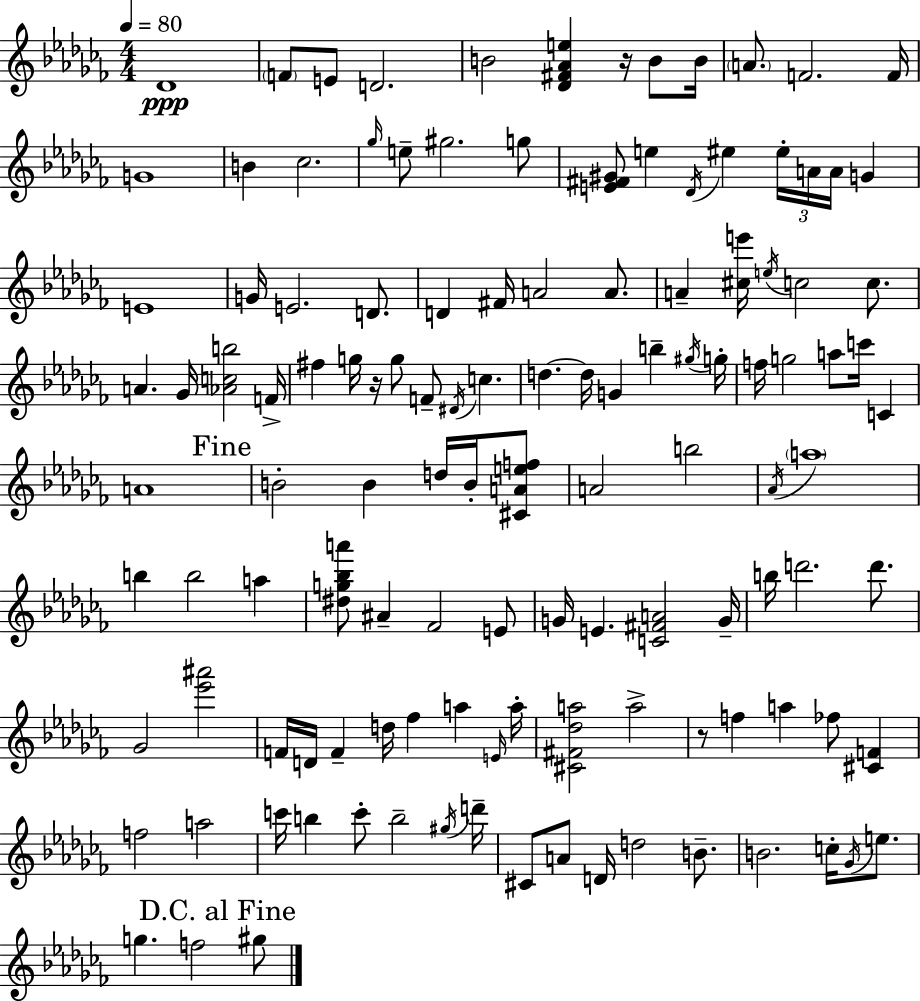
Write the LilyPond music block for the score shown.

{
  \clef treble
  \numericTimeSignature
  \time 4/4
  \key aes \minor
  \tempo 4 = 80
  des'1\ppp | \parenthesize f'8 e'8 d'2. | b'2 <des' fis' aes' e''>4 r16 b'8 b'16 | \parenthesize a'8. f'2. f'16 | \break g'1 | b'4 ces''2. | \grace { ges''16 } e''8-- gis''2. g''8 | <e' fis' gis'>8 e''4 \acciaccatura { des'16 } eis''4 \tuplet 3/2 { eis''16-. a'16 a'16 } g'4 | \break e'1 | g'16 e'2. d'8. | d'4 fis'16 a'2 a'8. | a'4-- <cis'' e'''>16 \acciaccatura { e''16 } c''2 c''8. | \break a'4. ges'16 <aes' c'' b''>2 f'16-> | fis''4 g''16 r16 g''8 f'8-- \acciaccatura { dis'16 } c''4. | d''4.~ d''16 g'4 b''4-- \acciaccatura { gis''16 } g''16-. | f''16 g''2 a''8 c'''16 c'4 | \break a'1 | \once \override Score.RehearsalMark.break-visibility = #begin-of-line-invisible \once \override Score.RehearsalMark.self-alignment-X = #RIGHT \mark "Fine" b'2-. b'4 d''16 b'16-. <cis' a' e'' f''>8 | a'2 b''2 | \acciaccatura { aes'16 } \parenthesize a''1 | \break b''4 b''2 a''4 | <dis'' g'' bes'' a'''>8 ais'4-- fes'2 e'8 | g'16 e'4. <c' fis' a'>2 g'16-- | b''16 d'''2. d'''8. | \break ges'2 <ees''' ais'''>2 | f'16 d'16 f'4-- d''16 fes''4 a''4 \grace { e'16 } a''16-. | <cis' fis' des'' a''>2 a''2-> | r8 f''4 a''4 fes''8 <cis' f'>4 | \break f''2 a''2 | c'''16 b''4 c'''8-. b''2-- \acciaccatura { gis''16 } d'''16-- | cis'8 a'8 d'16 d''2 b'8.-- | b'2. c''16-. \acciaccatura { ges'16 } e''8. | \break g''4. f''2 gis''8 | \once \override Score.RehearsalMark.break-visibility = #begin-of-line-invisible \once \override Score.RehearsalMark.self-alignment-X = #RIGHT \mark "D.C. al Fine" \bar "|."
}